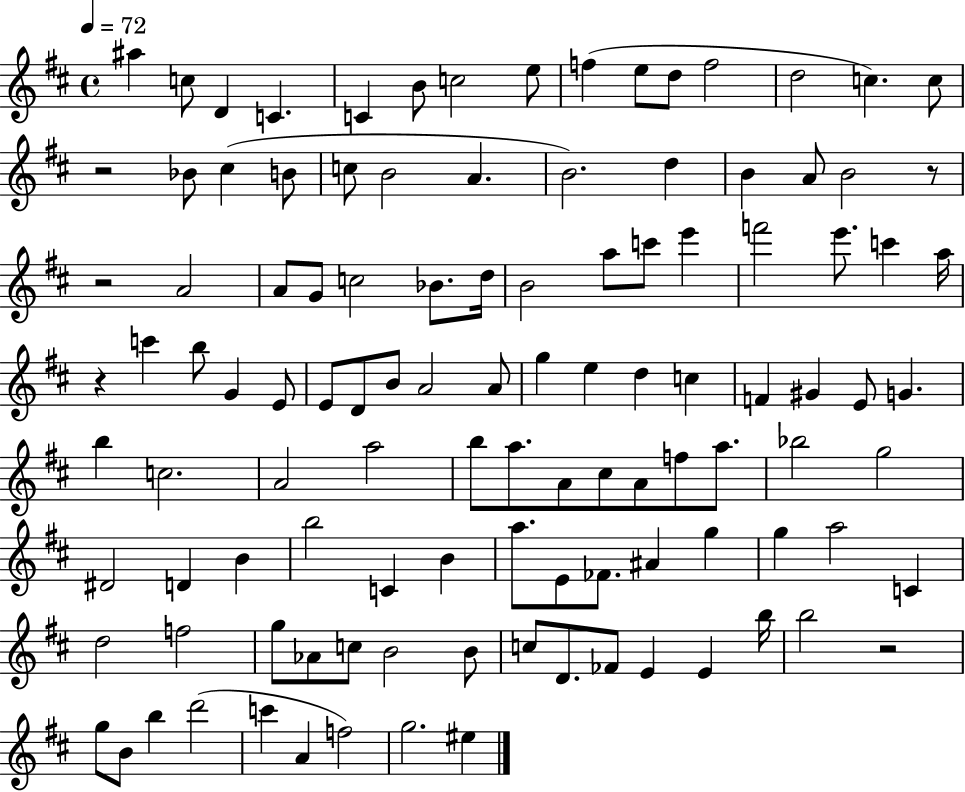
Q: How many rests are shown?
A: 5